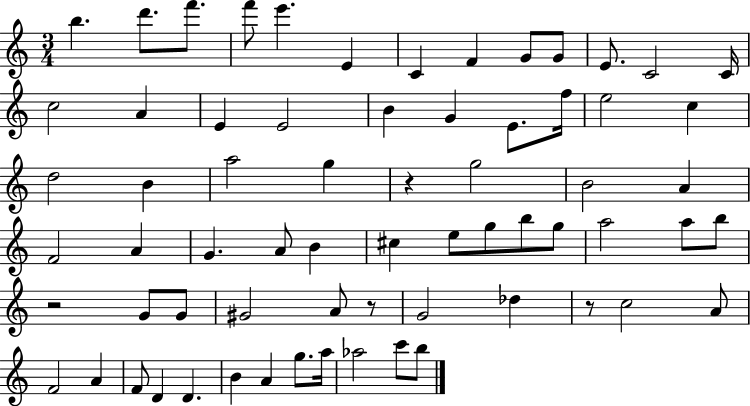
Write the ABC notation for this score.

X:1
T:
M:3/4
L:1/8
K:C
b3 d'3/2 f'3/2 | f' e'3 E2 | C2 F2 G G | E3/2 C4 C/2 |
c4 A2 | E2 E4 | B2 G2 E3/2 f/2 | e4 c2 |
d4 B2 | a4 g2 | z2 g4 | B4 A2 |
F4 A2 | G3 A B2 | ^c2 e g b g | a4 a b |
z4 G G | ^G4 A z | G4 _d2 | z c4 A |
F4 A2 | F D2 D3 | B2 A2 g3/2 a/2 | _a4 c' b |]